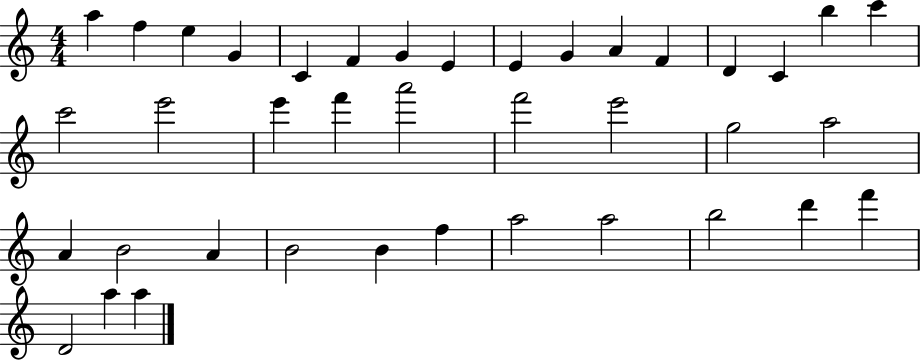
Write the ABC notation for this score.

X:1
T:
M:4/4
L:1/8
K:C
a2 f2 e2 G2 | C2 F2 G2 E2 | E2 G2 A2 F2 | D2 C2 b2 c'2 |
c'4 e'4 | e'2 f'2 a'4 | f'4 e'4 | g4 a4 |
A2 B4 A2 | B4 B2 f2 | a4 a4 | b4 d'2 f'2 |
D4 a2 a2 |]